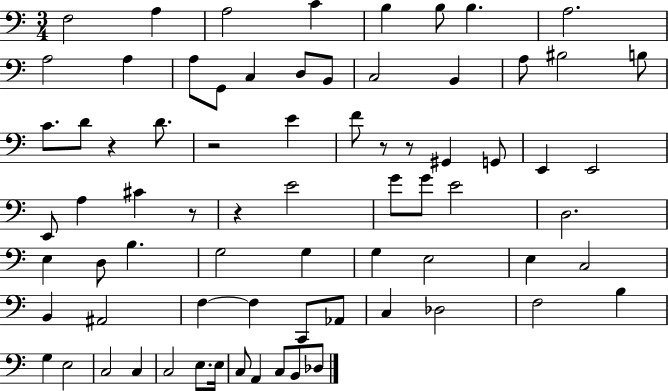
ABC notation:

X:1
T:
M:3/4
L:1/8
K:C clef=bass
F,4 A,2 | A,4 C2 | B,2 B, B,3 | A,6 |
A,4 A,2 | A, G,, C,2 D, B,, | C,4 B,,2 | A, ^B,4 =B, |
C3/2 D z2 D3/2 | z4 E2 | F z z ^G,,2 =G,, | E,,2 E,,4 |
E,, A,2 ^C2 z | z2 E4 | G G E4 | D,6 |
E,2 D, B,3 | G,4 G,2 | G,2 E,4 | E,2 C,4 |
B,,2 ^A,,4 | F,2- F,2 C,, _A,, | C,2 _D,4 | F,4 B,2 |
G,2 E,4 | C,4 C,2 | C,4 E,3/2 E,/2 | C, A,,2 C, B,, _D, |]